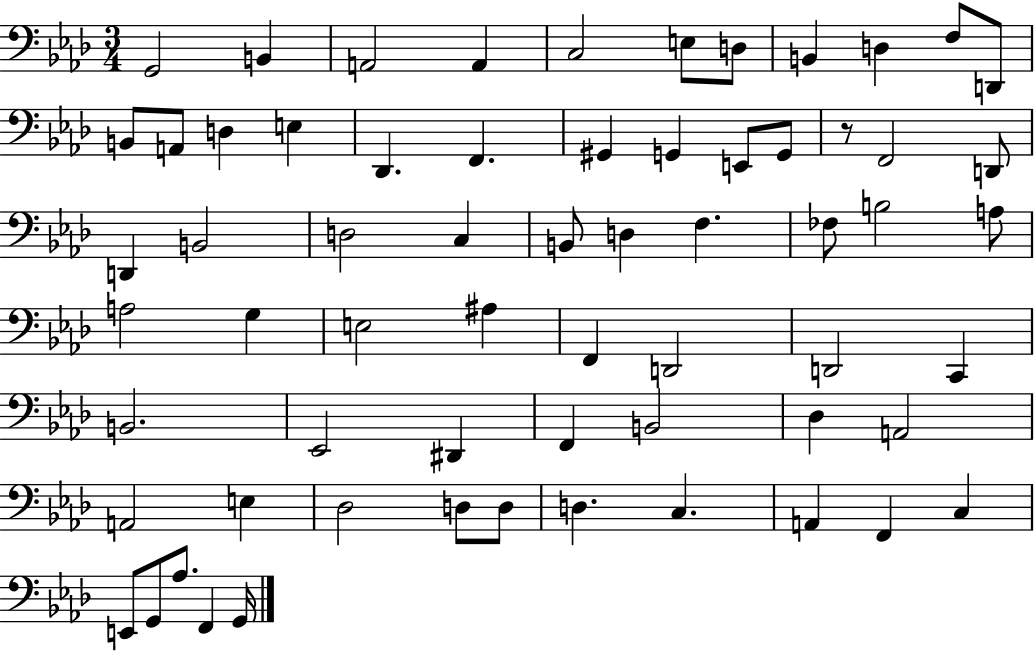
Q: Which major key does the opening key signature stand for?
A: Ab major